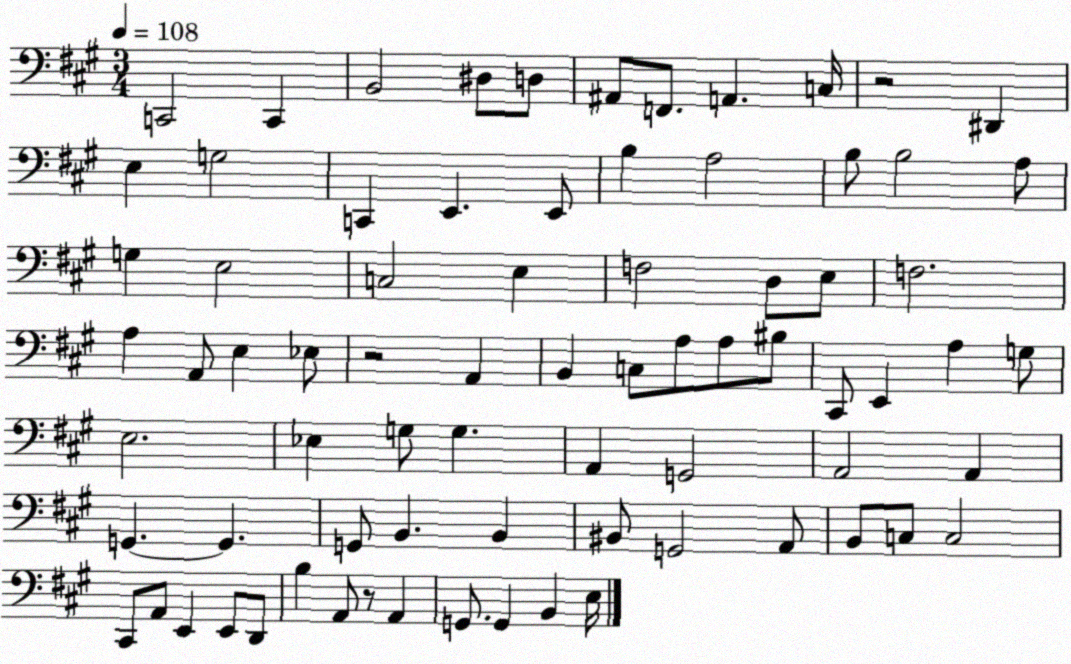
X:1
T:
M:3/4
L:1/8
Q:1/4=108
K:A clef=bass
=C,,4 =C,,2 | B,,4 ^D, =D, | ^A,, =F,,3/2 =A,,3 =C,/2 | z4 ^D,,2 |
E,2 =G,4 | =C,,2 E,,3 E,, | B,2 A,4 | B, B,4 A, |
=G,2 E,4 | =C,4 E,2 | =F,4 D, E, | =F,6 |
A,2 A,, E,2 _E, | z4 A,,2 | B,,2 =C, A, A, ^B, | C,, E,,2 A,2 =G, |
E,6 | _E,2 =G, =G,3 | A,,2 =G,,4 | A,,4 A,,2 |
=G,,3- =G,,3 | =G,, B,,3 B,,2 | ^B,, =G,,4 A,, | B,, =C, =C,4 |
C,, A,, E,,2 E,, D,, | B,2 A,, z A,,2 | =G,,3/2 =G,,2 B,,2 E,/2 |]